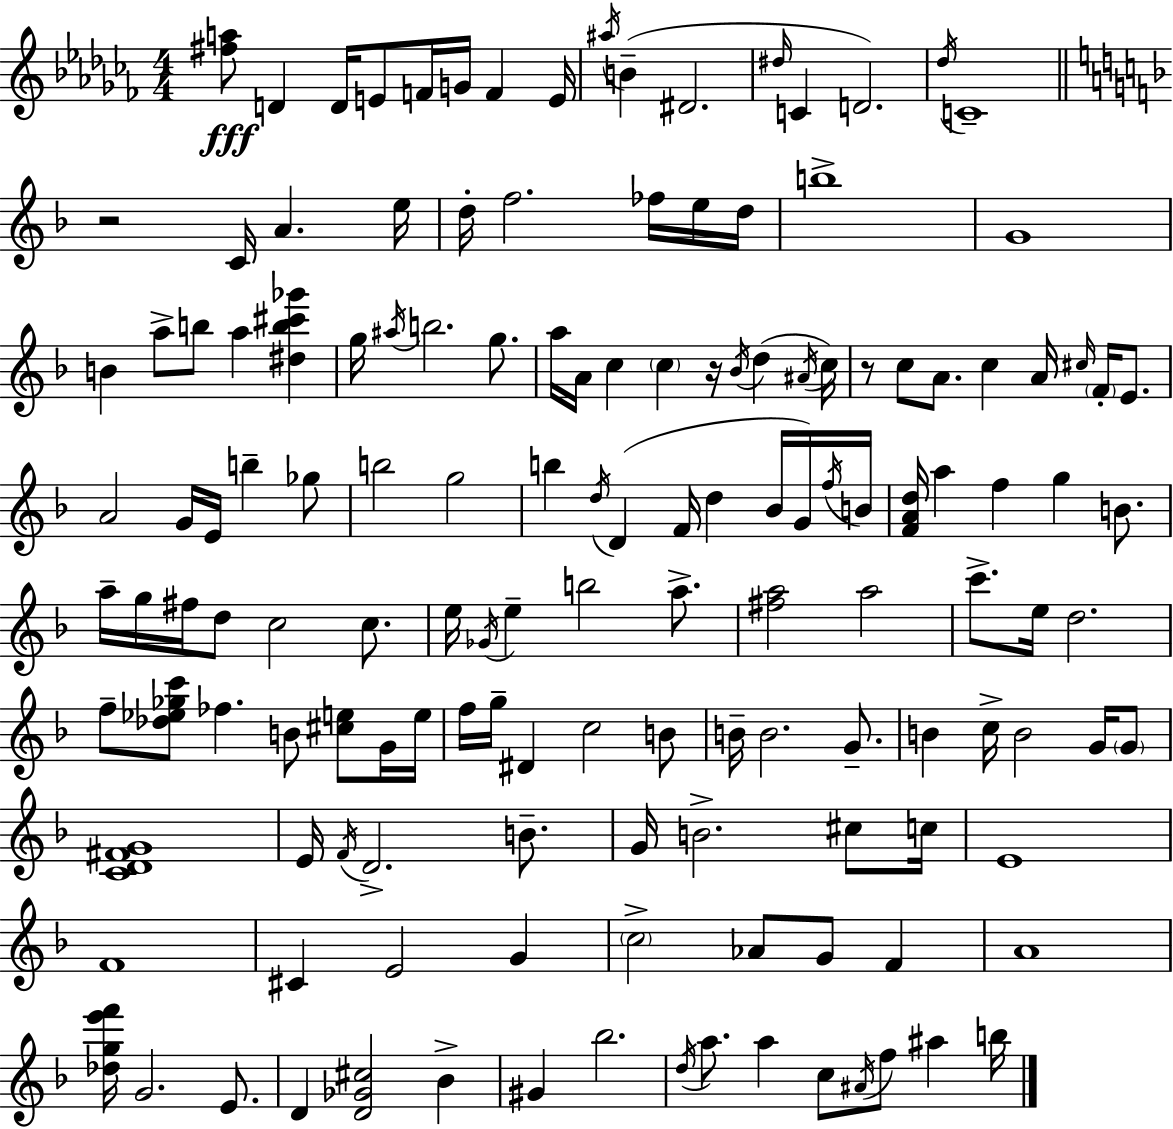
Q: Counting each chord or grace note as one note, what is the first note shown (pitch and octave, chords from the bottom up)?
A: [F#5,A5]